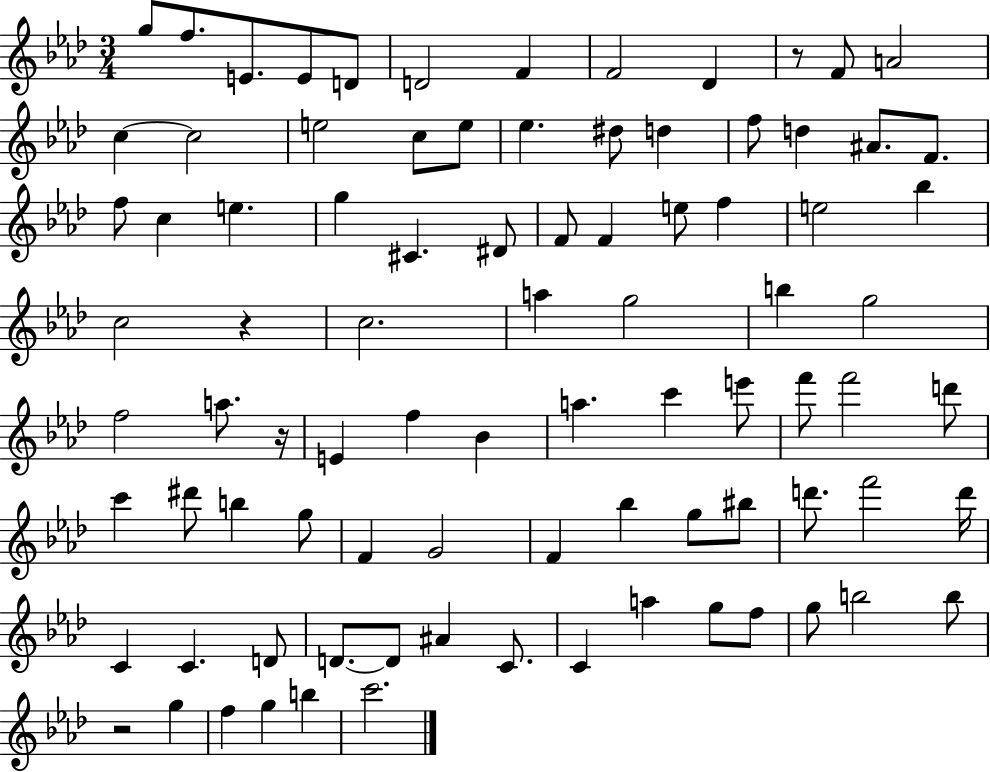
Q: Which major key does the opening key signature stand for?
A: Ab major